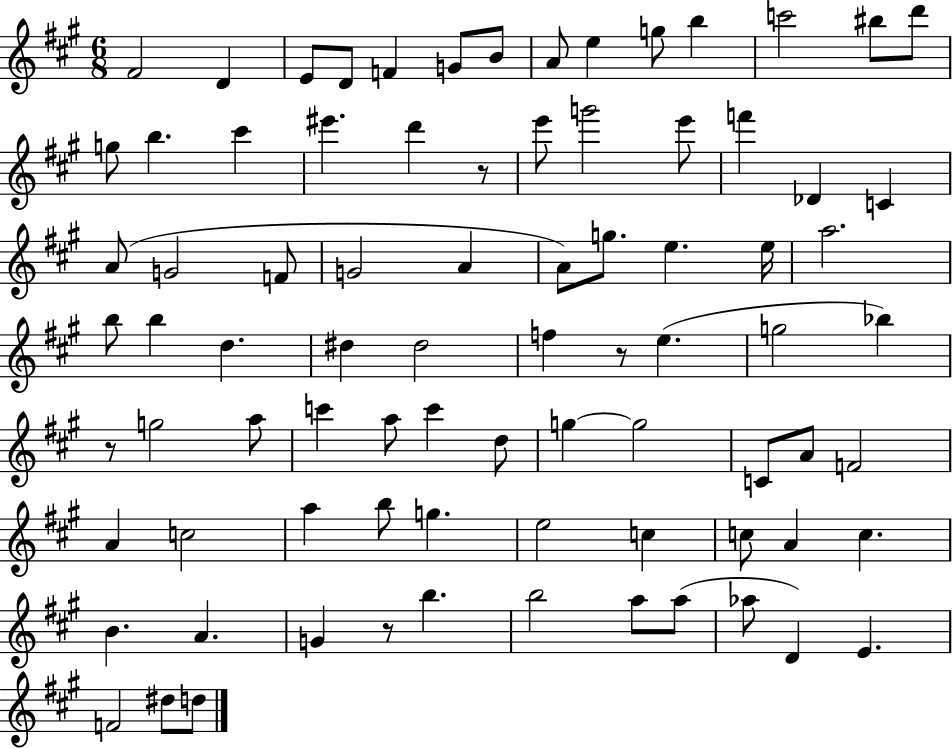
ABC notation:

X:1
T:
M:6/8
L:1/8
K:A
F4 D2 | E D =F2 =G B | A e2 =g b2 | =c'4 ^b d' |
=g b3 c'2 | ^e'3 d'2 z | e' =g'4 e' | =f'2 _D2 =C2 |
(A =G4 =F | =G4 A2 | A) =g3/2 e3 e/2 | a6 |
b b2 d3 | ^d2 ^d4 | =f2 z (e3 | =g4 _b2) |
z =g4 a | =c'2 a =c'2 d | =g2- =g4 | =C A =F4 |
A2 =c4 | a2 b =g3 | e4 =c2 | =c A2 =c3 |
B3 A3 | =G2 z b3 | b4 a (a | _a D2) E3 |
=F4 ^d =d |]